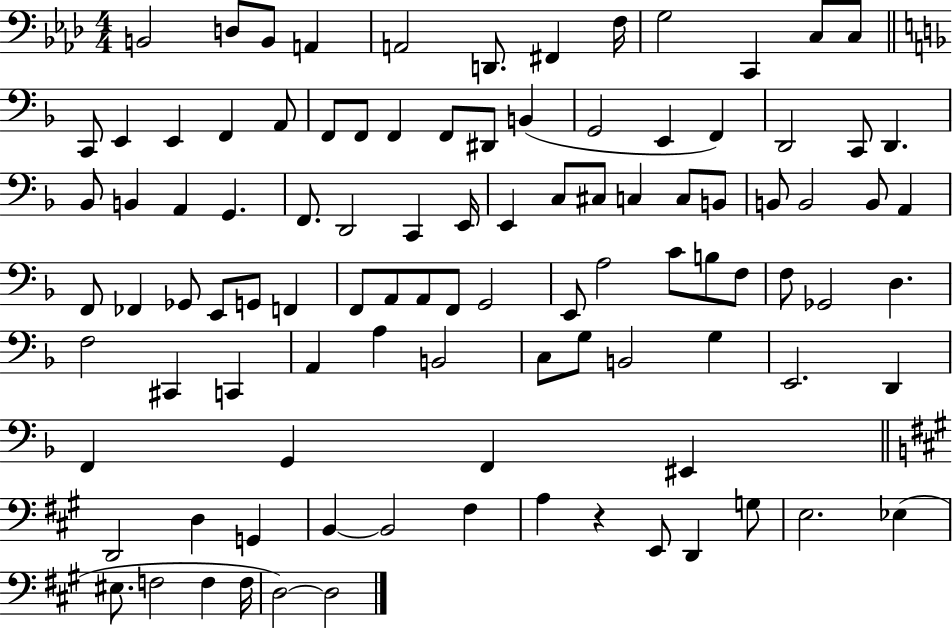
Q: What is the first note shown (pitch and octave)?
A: B2